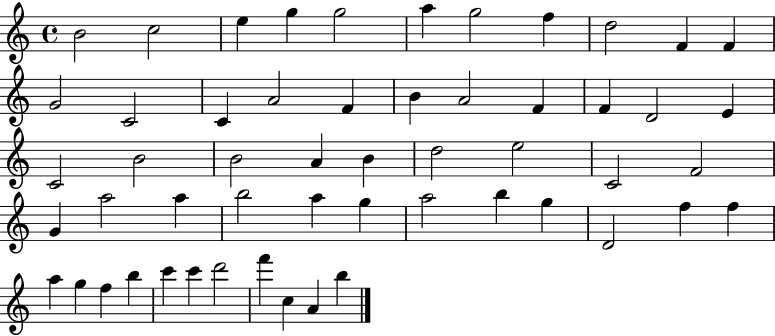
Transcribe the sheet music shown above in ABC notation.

X:1
T:
M:C
L:1/8
K:C
B4 c4 | e2 g2 g4 | a2 g4 f2 | d4 F2 F2 |
G4 C4 | C2 A4 F2 | B2 A4 F2 | F2 D4 E2 |
C4 B4 | B4 A2 B2 | d4 e4 | C4 F4 |
G2 a4 a2 | b4 a2 g2 | a4 b2 g2 | D4 f2 f2 |
a2 g2 f2 b2 | c'2 c'2 d'4 | f'2 c2 A2 b2 |]